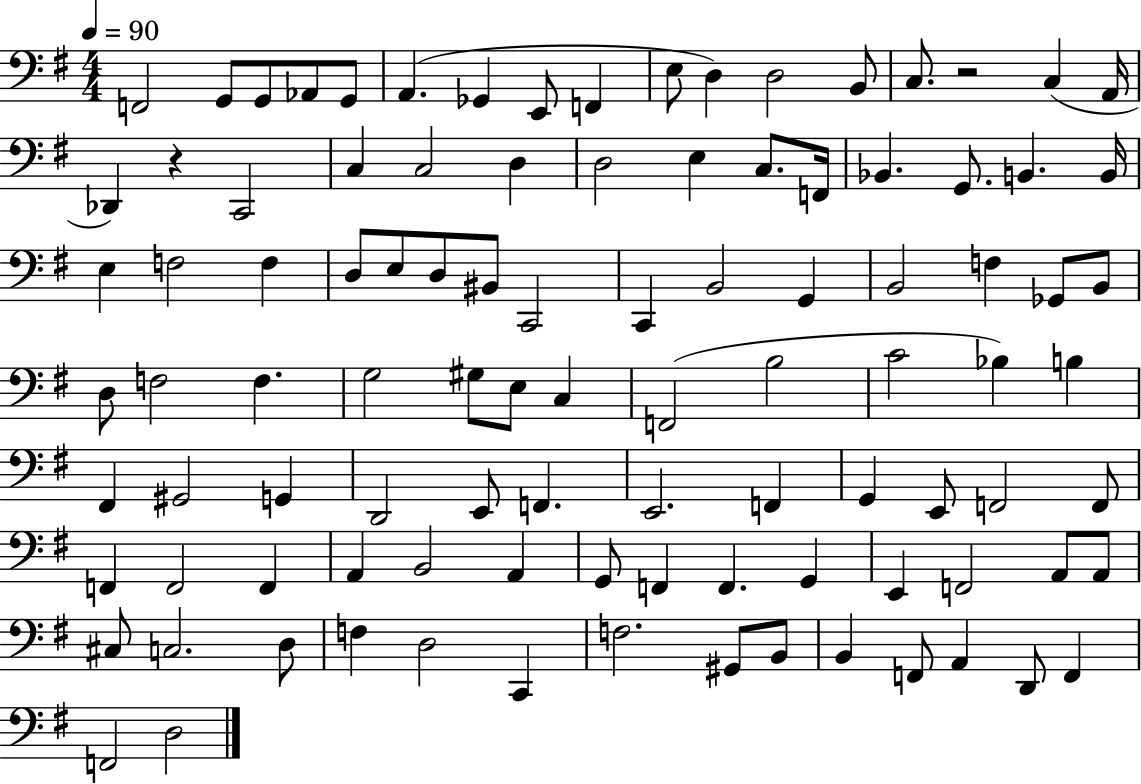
F2/h G2/e G2/e Ab2/e G2/e A2/q. Gb2/q E2/e F2/q E3/e D3/q D3/h B2/e C3/e. R/h C3/q A2/s Db2/q R/q C2/h C3/q C3/h D3/q D3/h E3/q C3/e. F2/s Bb2/q. G2/e. B2/q. B2/s E3/q F3/h F3/q D3/e E3/e D3/e B#2/e C2/h C2/q B2/h G2/q B2/h F3/q Gb2/e B2/e D3/e F3/h F3/q. G3/h G#3/e E3/e C3/q F2/h B3/h C4/h Bb3/q B3/q F#2/q G#2/h G2/q D2/h E2/e F2/q. E2/h. F2/q G2/q E2/e F2/h F2/e F2/q F2/h F2/q A2/q B2/h A2/q G2/e F2/q F2/q. G2/q E2/q F2/h A2/e A2/e C#3/e C3/h. D3/e F3/q D3/h C2/q F3/h. G#2/e B2/e B2/q F2/e A2/q D2/e F2/q F2/h D3/h